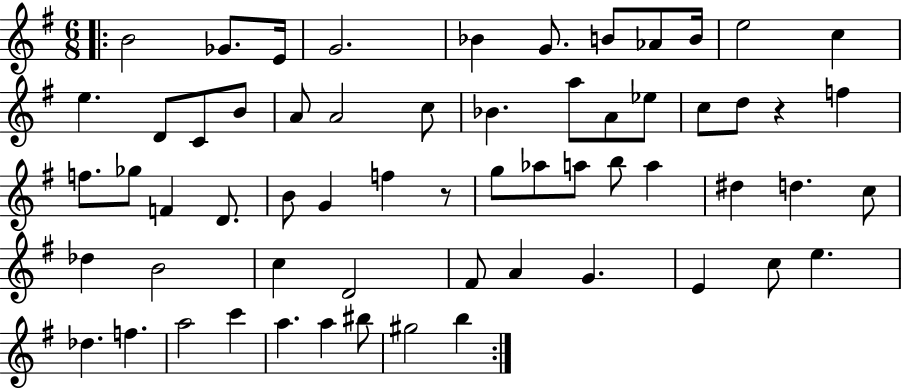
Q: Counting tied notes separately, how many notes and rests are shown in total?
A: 61